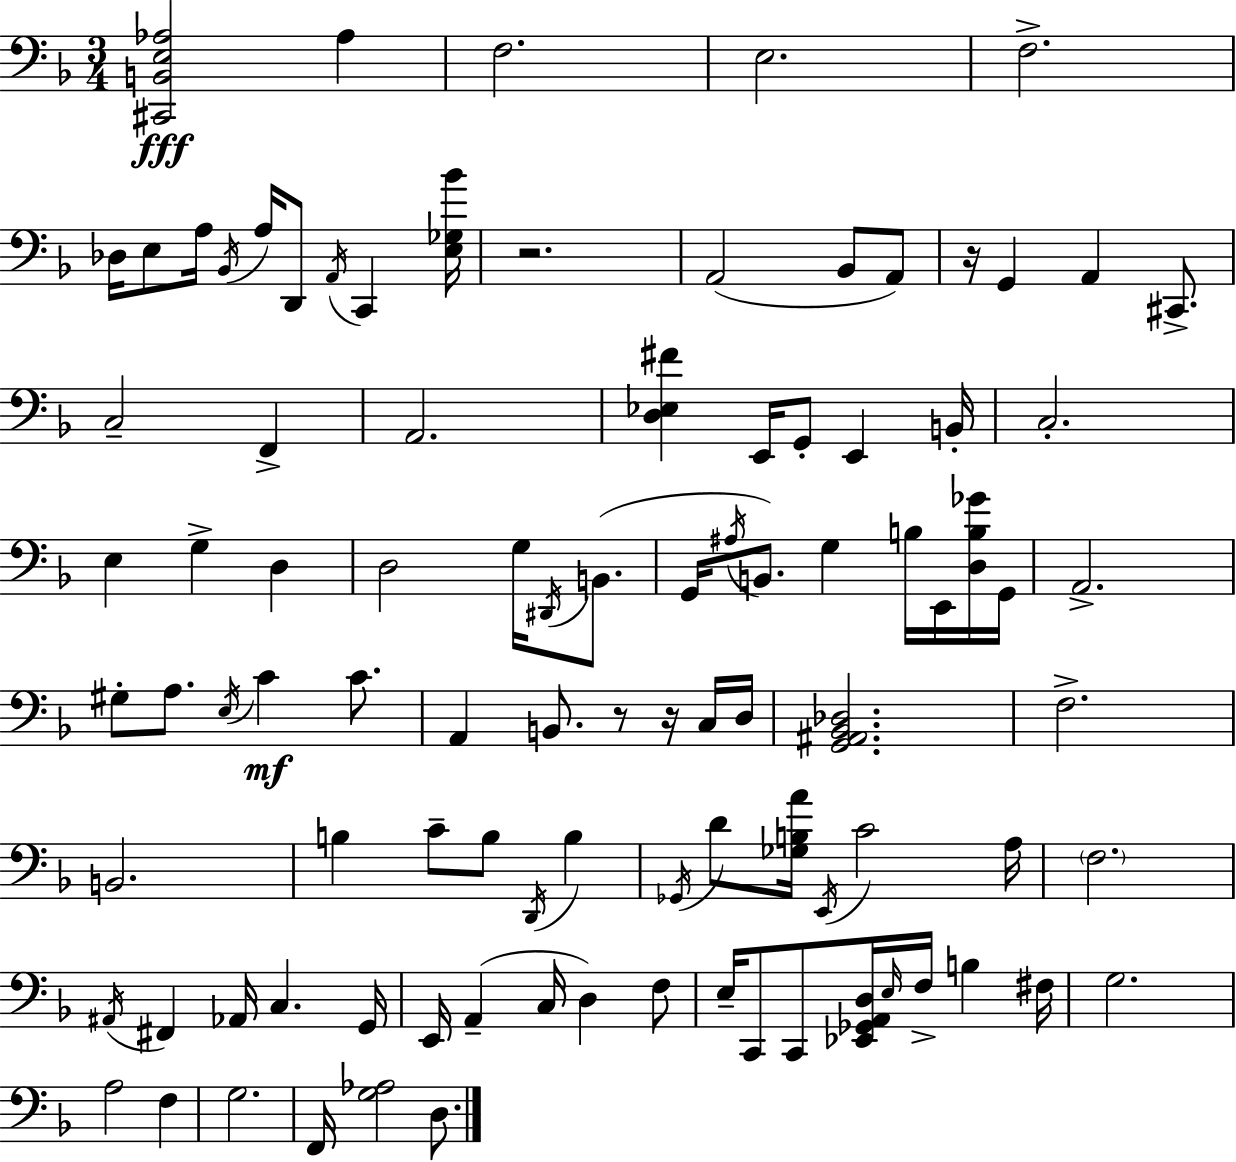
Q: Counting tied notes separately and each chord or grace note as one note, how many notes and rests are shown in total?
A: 98